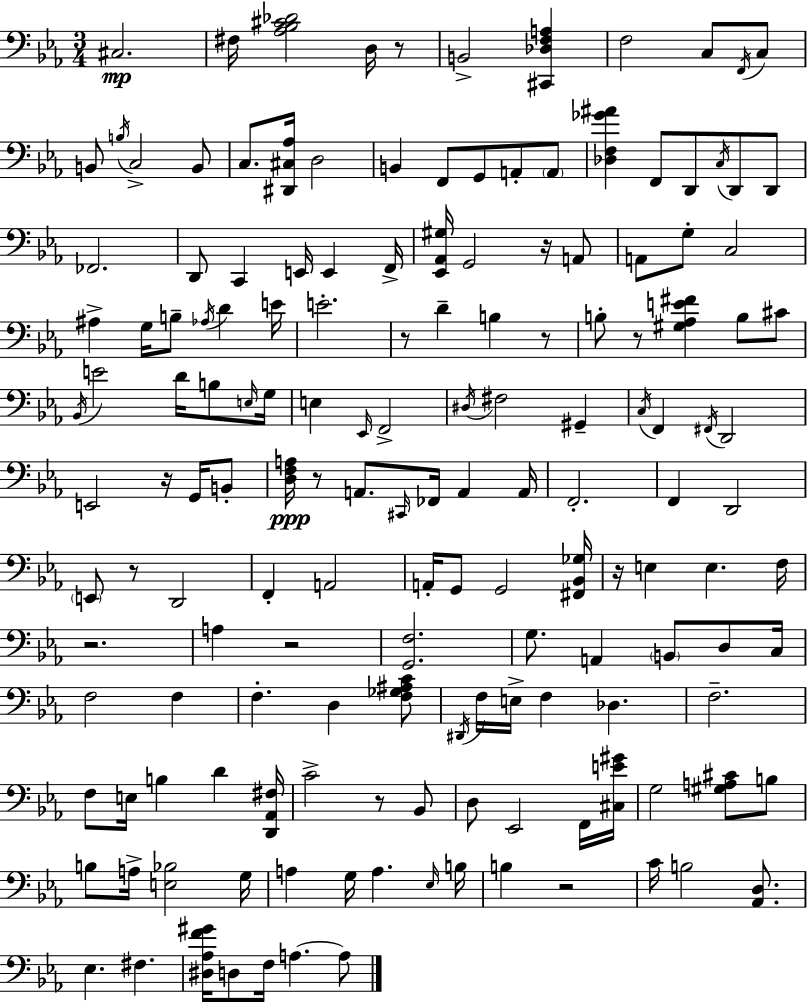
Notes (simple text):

C#3/h. F#3/s [Ab3,Bb3,C#4,Db4]/h D3/s R/e B2/h [C#2,Db3,F3,A3]/q F3/h C3/e {F2/s} C3/e B2/e {B3/s} C3/h B2/e C3/e. [D#2,C#3,Ab3]/s D3/h B2/q F2/e G2/e A2/e A2/e [Db3,F3,Gb4,A#4]/q F2/e D2/e {C3/s} D2/e D2/e Fb2/h. D2/e C2/q E2/s E2/q F2/s [Eb2,Ab2,G#3]/s G2/h R/s A2/e A2/e G3/e C3/h A#3/q G3/s B3/e {Ab3/s} D4/q E4/s E4/h. R/e D4/q B3/q R/e B3/e R/e [G#3,Ab3,E4,F#4]/q B3/e C#4/e {Bb2/s} E4/h D4/s B3/e {E3/s} G3/s E3/q {Eb2/s} F2/h {D#3/s} F#3/h G#2/q {C3/s} F2/q {F#2/s} D2/h E2/h R/s G2/s B2/e [D3,F3,A3]/s R/e A2/e. {C#2/s} Fb2/s A2/q A2/s F2/h. F2/q D2/h E2/e R/e D2/h F2/q A2/h A2/s G2/e G2/h [F#2,Bb2,Gb3]/s R/s E3/q E3/q. F3/s R/h. A3/q R/h [G2,F3]/h. G3/e. A2/q B2/e D3/e C3/s F3/h F3/q F3/q. D3/q [F3,Gb3,A#3,C4]/e {D#2/s} F3/s E3/s F3/q Db3/q. F3/h. F3/e E3/s B3/q D4/q [D2,Ab2,F#3]/s C4/h R/e Bb2/e D3/e Eb2/h F2/s [C#3,E4,G#4]/s G3/h [G#3,A3,C#4]/e B3/e B3/e A3/s [E3,Bb3]/h G3/s A3/q G3/s A3/q. {Eb3/s} B3/s B3/q R/h C4/s B3/h [Ab2,D3]/e. Eb3/q. F#3/q. [D#3,Ab3,F4,G#4]/s D3/e F3/s A3/q. A3/e